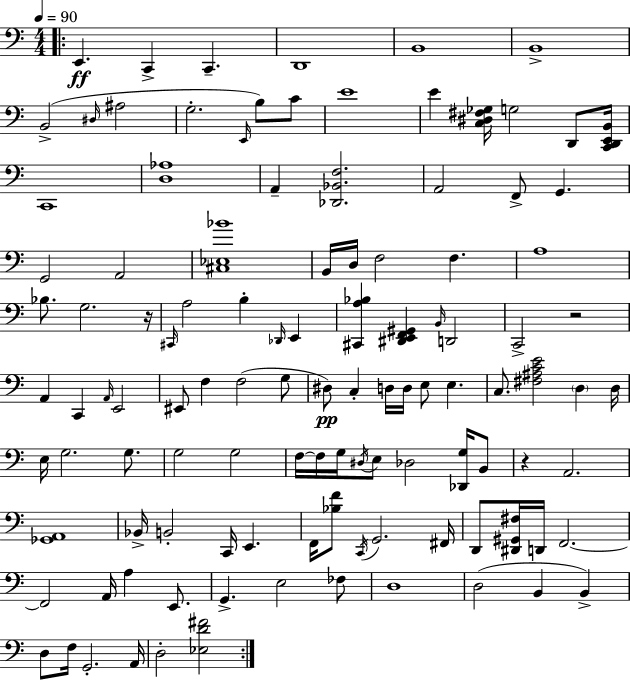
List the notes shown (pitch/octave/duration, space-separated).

E2/q. C2/q C2/q. D2/w B2/w B2/w B2/h {D#3/s} A#3/h G3/h. {E2/s} B3/e C4/e E4/w E4/q [C3,D#3,F#3,Gb3]/s G3/h D2/e [C2,D2,E2,B2]/s C2/w [D3,Ab3]/w A2/q [Db2,Bb2,F3]/h. A2/h F2/e G2/q. G2/h A2/h [C#3,Eb3,Bb4]/w B2/s D3/s F3/h F3/q. A3/w Bb3/e. G3/h. R/s {C#2/s} A3/h B3/q {Db2/s} E2/q [C#2,A3,Bb3]/q [D#2,E2,F2,G#2]/q {B2/s} D2/h C2/h R/h A2/q C2/q {A2/s} E2/h E#2/e F3/q F3/h G3/e D#3/e C3/q D3/s D3/s E3/e E3/q. C3/e. [F#3,A#3,C4,E4]/h D3/q D3/s E3/s G3/h. G3/e. G3/h G3/h F3/s F3/s G3/s {D#3/s} E3/e Db3/h [Db2,G3]/s B2/e R/q A2/h. [Gb2,A2]/w Bb2/s B2/h C2/s E2/q. F2/s [Bb3,F4]/e {C2/s} G2/h. F#2/s D2/e [D#2,G#2,F#3]/s D2/s F2/h. F2/h A2/s A3/q E2/e. G2/q. E3/h Fb3/e D3/w D3/h B2/q B2/q D3/e F3/s G2/h. A2/s D3/h [Eb3,D4,F#4]/h